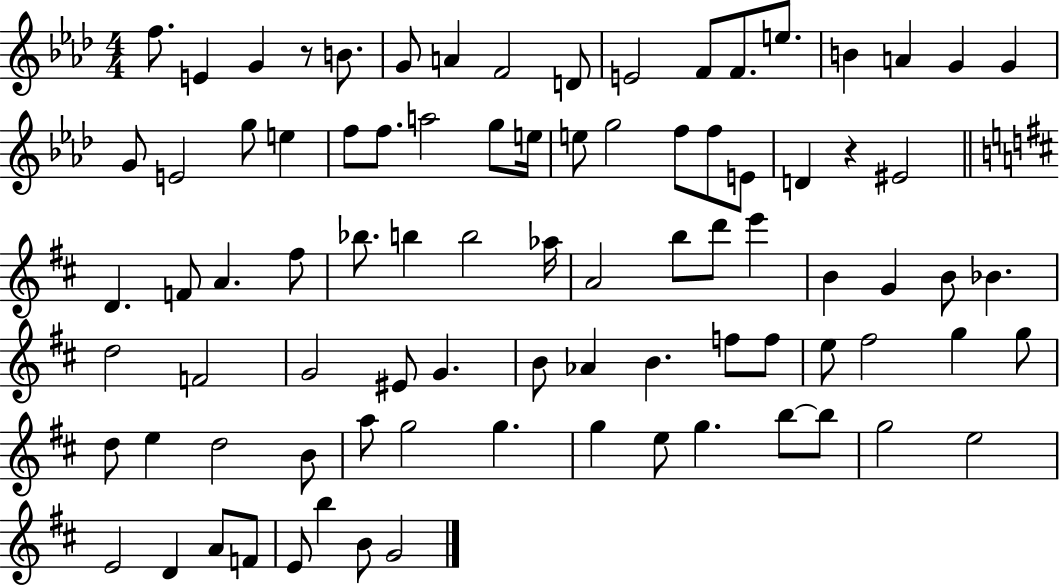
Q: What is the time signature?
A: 4/4